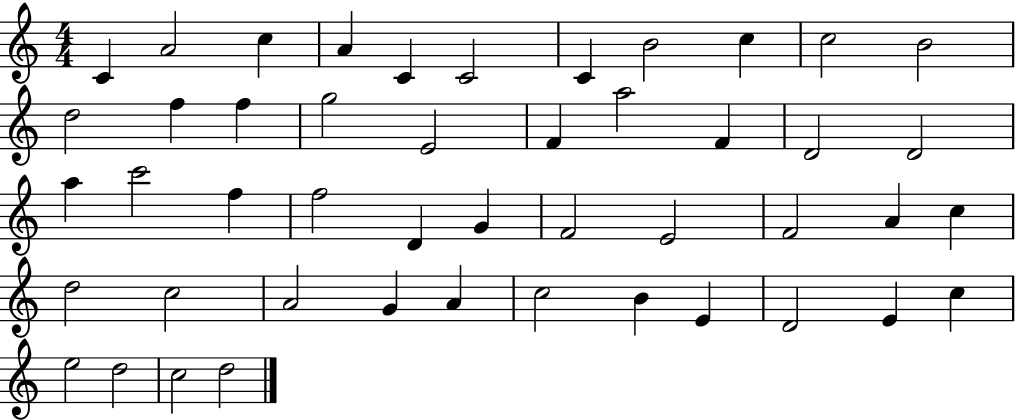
{
  \clef treble
  \numericTimeSignature
  \time 4/4
  \key c \major
  c'4 a'2 c''4 | a'4 c'4 c'2 | c'4 b'2 c''4 | c''2 b'2 | \break d''2 f''4 f''4 | g''2 e'2 | f'4 a''2 f'4 | d'2 d'2 | \break a''4 c'''2 f''4 | f''2 d'4 g'4 | f'2 e'2 | f'2 a'4 c''4 | \break d''2 c''2 | a'2 g'4 a'4 | c''2 b'4 e'4 | d'2 e'4 c''4 | \break e''2 d''2 | c''2 d''2 | \bar "|."
}